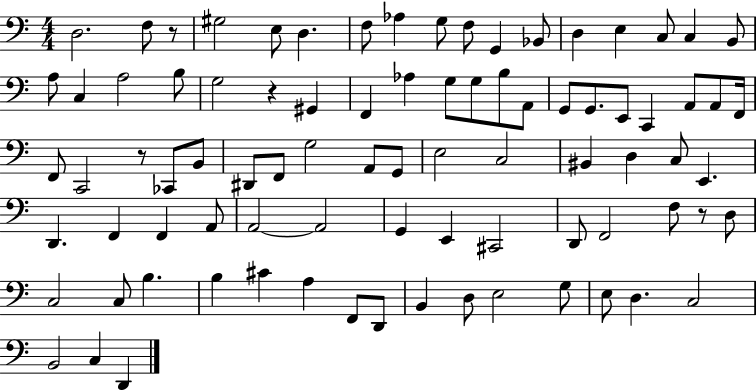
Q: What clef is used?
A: bass